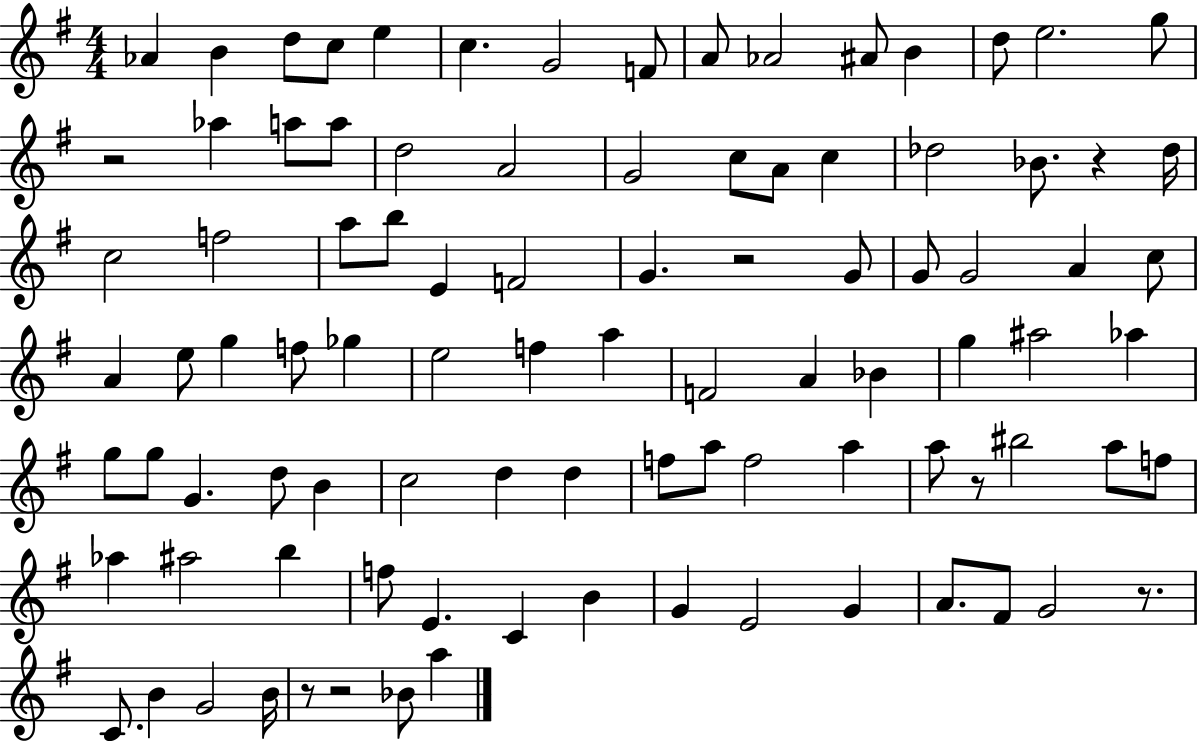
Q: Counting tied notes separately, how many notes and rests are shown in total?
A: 95